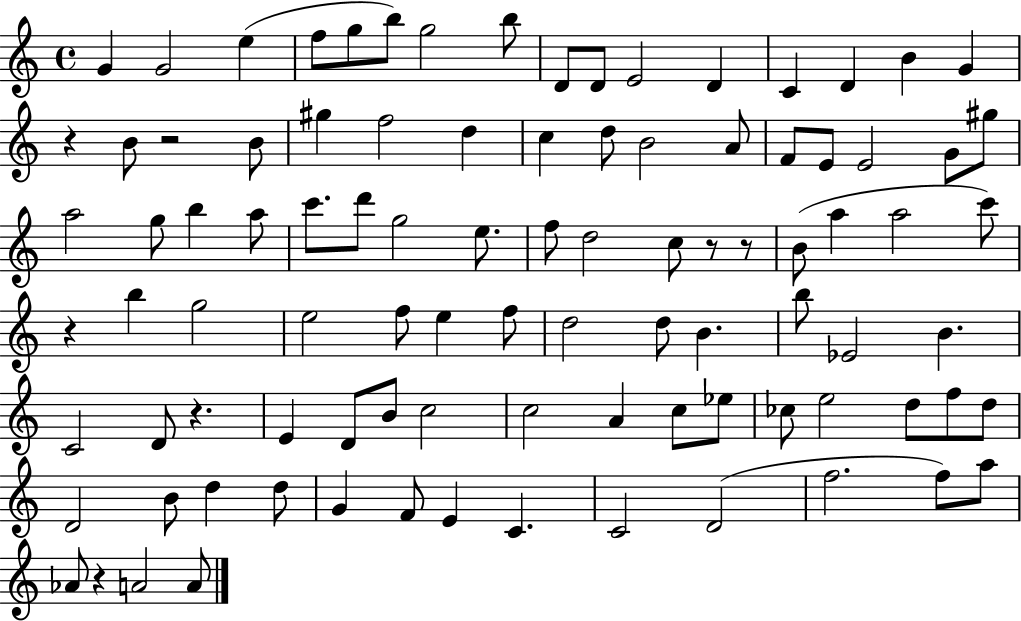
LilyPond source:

{
  \clef treble
  \time 4/4
  \defaultTimeSignature
  \key c \major
  g'4 g'2 e''4( | f''8 g''8 b''8) g''2 b''8 | d'8 d'8 e'2 d'4 | c'4 d'4 b'4 g'4 | \break r4 b'8 r2 b'8 | gis''4 f''2 d''4 | c''4 d''8 b'2 a'8 | f'8 e'8 e'2 g'8 gis''8 | \break a''2 g''8 b''4 a''8 | c'''8. d'''8 g''2 e''8. | f''8 d''2 c''8 r8 r8 | b'8( a''4 a''2 c'''8) | \break r4 b''4 g''2 | e''2 f''8 e''4 f''8 | d''2 d''8 b'4. | b''8 ees'2 b'4. | \break c'2 d'8 r4. | e'4 d'8 b'8 c''2 | c''2 a'4 c''8 ees''8 | ces''8 e''2 d''8 f''8 d''8 | \break d'2 b'8 d''4 d''8 | g'4 f'8 e'4 c'4. | c'2 d'2( | f''2. f''8) a''8 | \break aes'8 r4 a'2 a'8 | \bar "|."
}